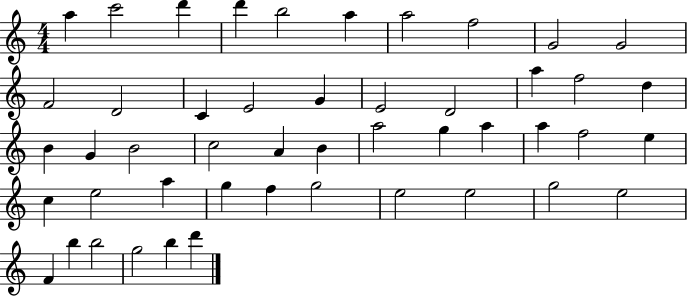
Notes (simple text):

A5/q C6/h D6/q D6/q B5/h A5/q A5/h F5/h G4/h G4/h F4/h D4/h C4/q E4/h G4/q E4/h D4/h A5/q F5/h D5/q B4/q G4/q B4/h C5/h A4/q B4/q A5/h G5/q A5/q A5/q F5/h E5/q C5/q E5/h A5/q G5/q F5/q G5/h E5/h E5/h G5/h E5/h F4/q B5/q B5/h G5/h B5/q D6/q